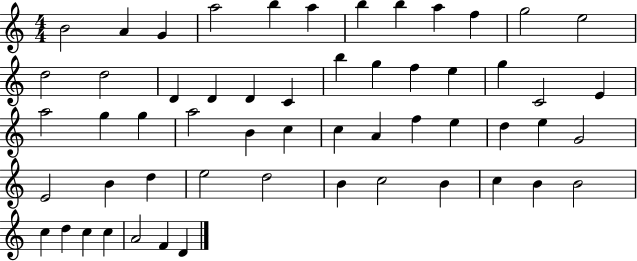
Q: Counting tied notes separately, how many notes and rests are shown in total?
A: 56